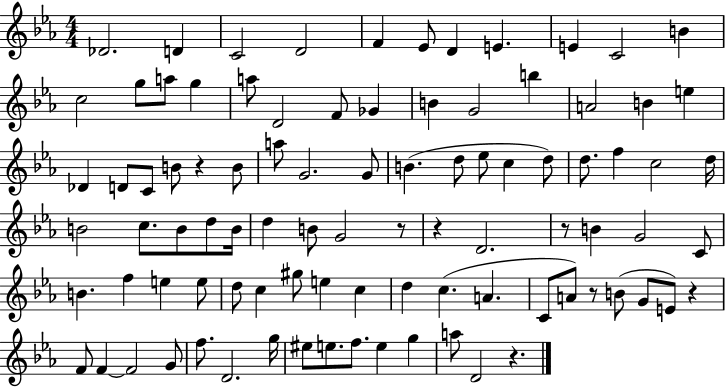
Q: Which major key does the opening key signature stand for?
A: Eb major